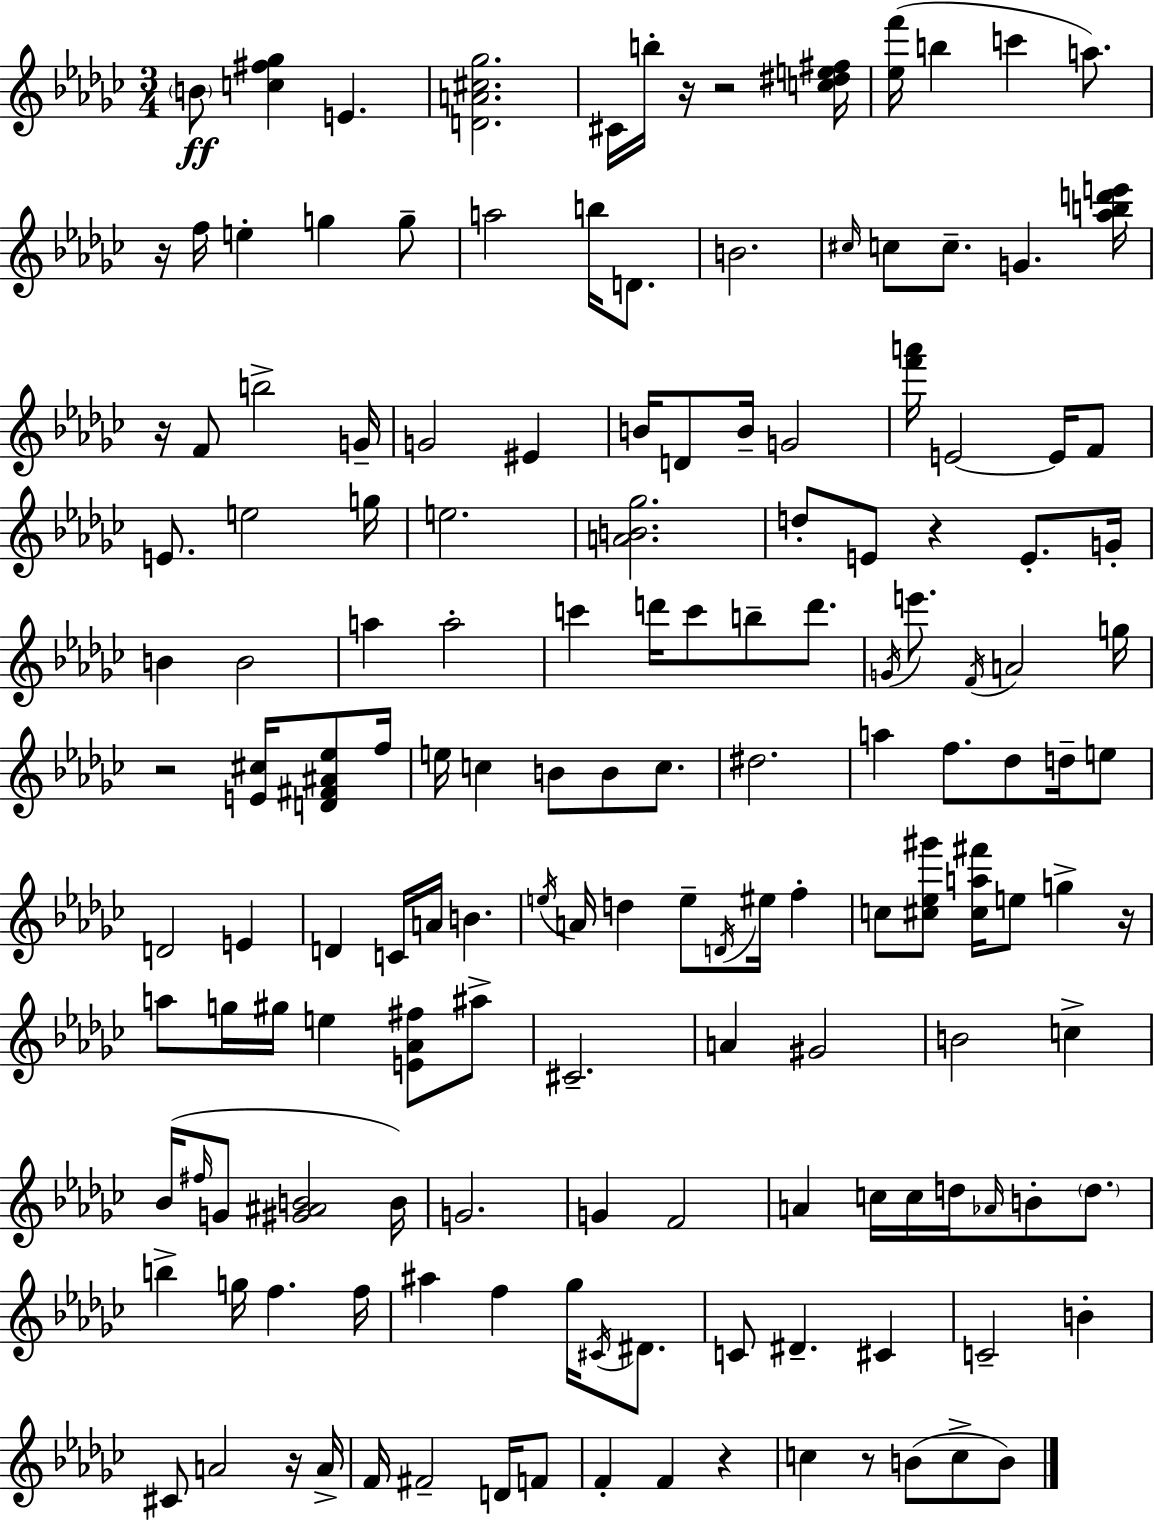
X:1
T:
M:3/4
L:1/8
K:Ebm
!ff!=B [=c^fg]2 =E3 | [=D=A^cg]6 | ^C/2 .=b/2 z/2 z4 [=c^d=e^f]/2 | ([ef']/2 =b2 =c'2 =a3/2) |
z/2 f/2 .=e2 =g2 !tenuto!=g | =a4 =b/2 =D3/2 | =B6 | {^c/2} =c !tenuto!=c3/2 =G3 [a=b=d'=e']/2 |
z/2 F !accent!=b4 !tenuto!=G/2 | =G4 ^E2 | =B/2 =D !tenuto!=B/2 =G4 | [f'=a']/2 =E4- =E/2 F |
=E3/2 =e4 =g/2 | =e6 | [=A=Bg]6 | .=d =E z2 .=E3/2 .=G/2 |
=B2 =B4 | =a2 .=a4 | =c'2 =d'/2 =c' !tenuto!=b =d'3/2 | {/=G/2} =e'3/2 {/F/2} =A4 =g/2 |
z4 [=E^c]/2 [=D^F^A_e] =f/2 | =e/2 =c2 =B =B =c3/2 | ^d6 | =a2 f3/2 d !tenuto!=d/2 =e |
=D4 =E2 | =D2 =C/2 =A/2 =B3 | {/=e/2} =A/2 =d2 !tenuto!=e {/=D/2} ^e/2 .f2 | =c [^ce^g'] [^c=a^f']/2 =e !accent!=g2 z/2 |
=a =g/2 ^g/2 =e2 [=E_A^f] !accent!^a | !tenuto!^C6 | =A2 ^G4 | =B4 !accent!=c2 |
(B/2 {^f/2} =G [^G^A=B]4 =B/2) | =G6 | =G2 F4 | =A2 =c/2 =c/2 =d/2 {_A/2} .=B =d3/2 |
!accent!=b2 =g/2 f3 f/2 | ^a2 f2 g/2 {/^C/2} ^D3/2 | =C !tenuto!^D3 ^C2 | !tenuto!=C4 .=B2 |
^C =A4 z/2 !accent!=A/2 | F/2 !tenuto!^F4 =D/2 =F | .F2 F2 z2 | =c2 z (=B !accent!=c =B) |]